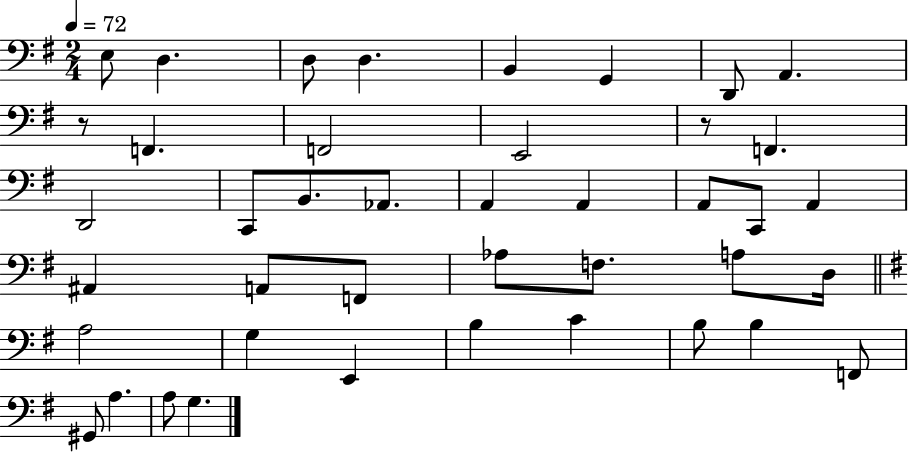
{
  \clef bass
  \numericTimeSignature
  \time 2/4
  \key g \major
  \tempo 4 = 72
  e8 d4. | d8 d4. | b,4 g,4 | d,8 a,4. | \break r8 f,4. | f,2 | e,2 | r8 f,4. | \break d,2 | c,8 b,8. aes,8. | a,4 a,4 | a,8 c,8 a,4 | \break ais,4 a,8 f,8 | aes8 f8. a8 d16 | \bar "||" \break \key e \minor a2 | g4 e,4 | b4 c'4 | b8 b4 f,8 | \break gis,8 a4. | a8 g4. | \bar "|."
}